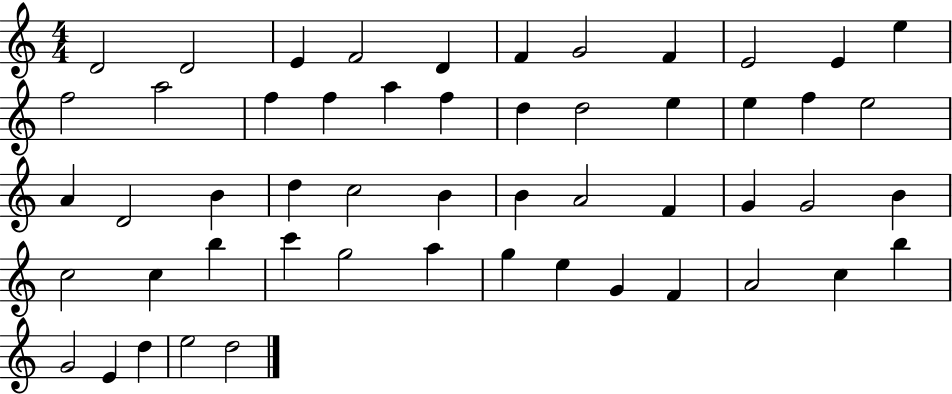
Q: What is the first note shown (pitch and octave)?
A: D4